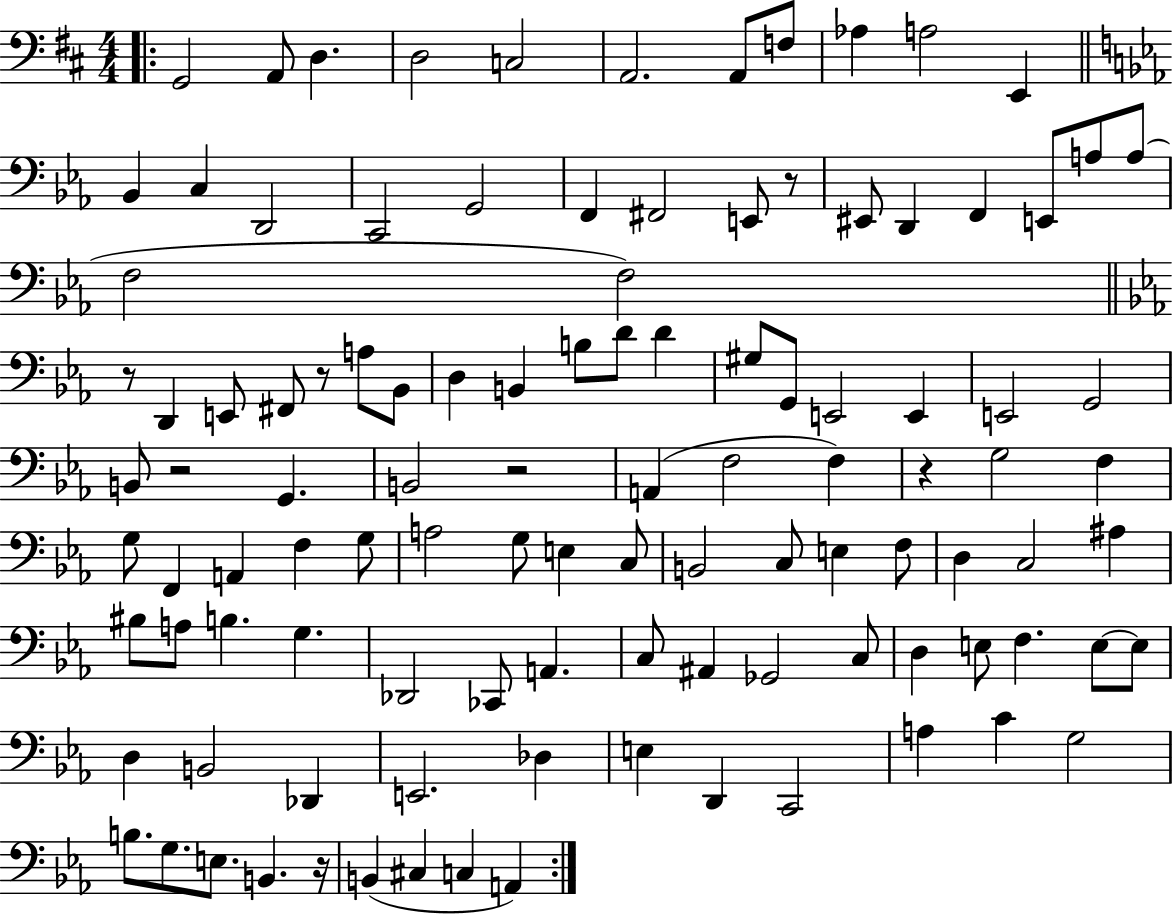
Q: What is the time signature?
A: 4/4